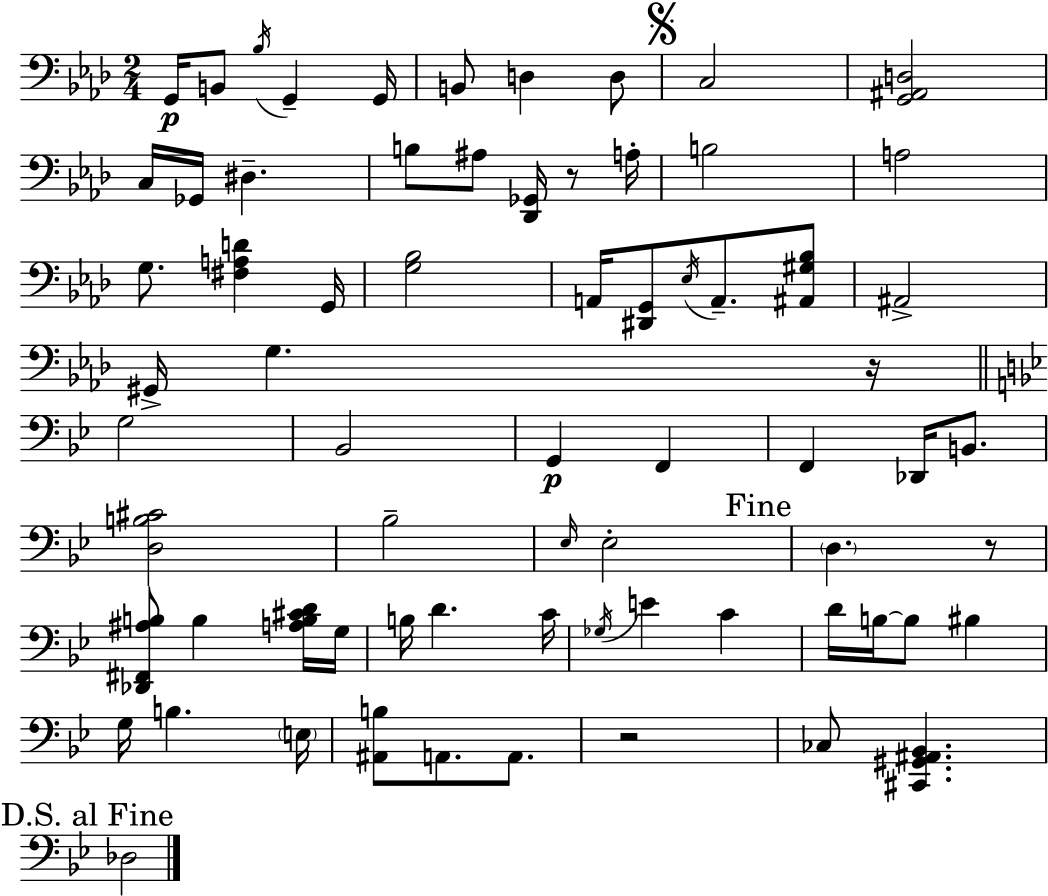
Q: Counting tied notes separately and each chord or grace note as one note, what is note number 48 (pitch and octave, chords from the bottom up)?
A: B3